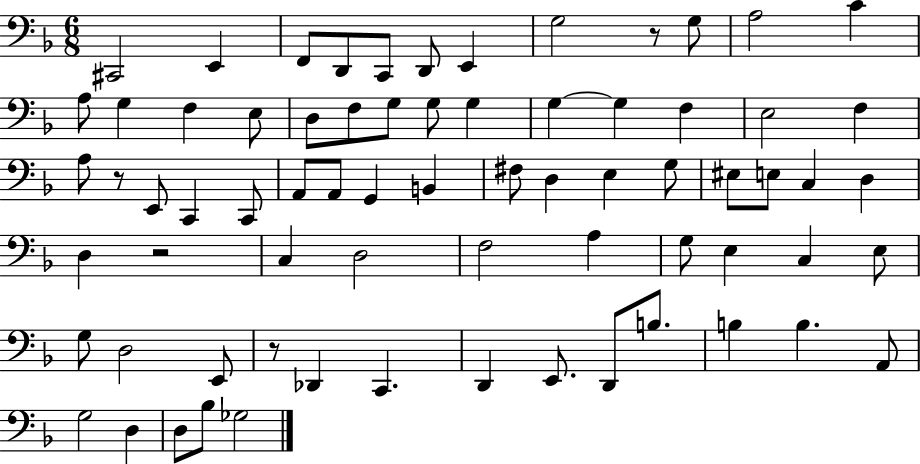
X:1
T:
M:6/8
L:1/8
K:F clef=bass
^C,,4 E,,2 | F,, D,, C,, D,, E,,2 | G,4 z G, | A,4 C2 |
A, G,2 F,2 E, | D, F, G, G, G,2 | G,2- G,2 F,2 | E,4 F,2 |
A, z E,, C,,2 C,, | A,, A,, G,,2 =B,,2 | ^F, D,2 E,2 G, | ^E, =E, C,2 D,2 |
D,2 z4 | C,2 D,4 | F,4 A,2 | G, E,2 C,2 E, |
G, D,4 E,, | z _D,,2 C,,3 | D,,2 E,,3/2 D,, =B,3/2 | =B,2 =B,3 A,, |
G,4 D,2 | D, B, _G,4 |]